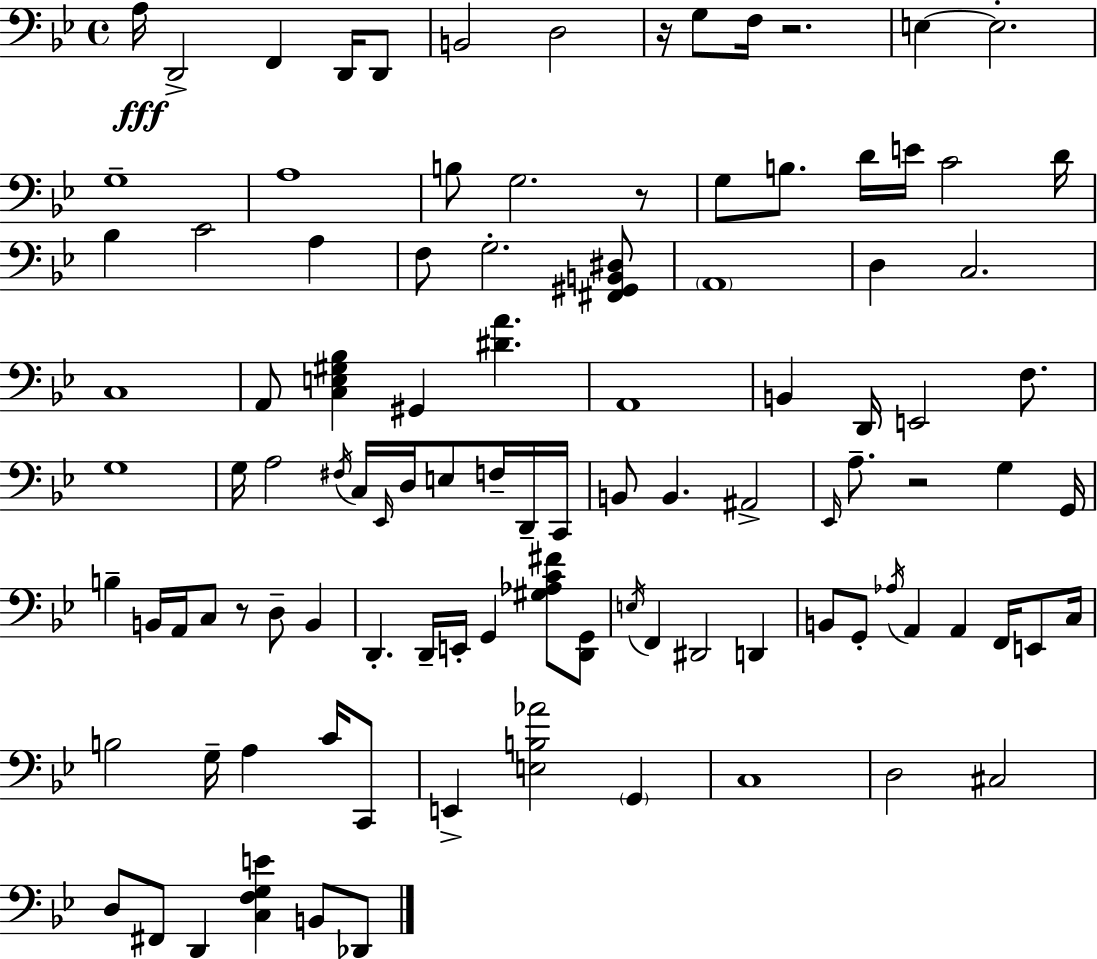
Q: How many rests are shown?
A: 5